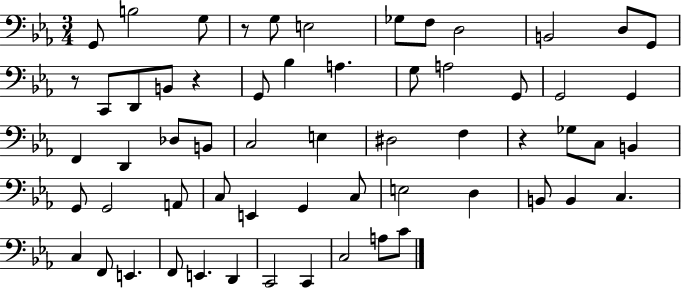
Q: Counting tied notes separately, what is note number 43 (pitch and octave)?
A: B2